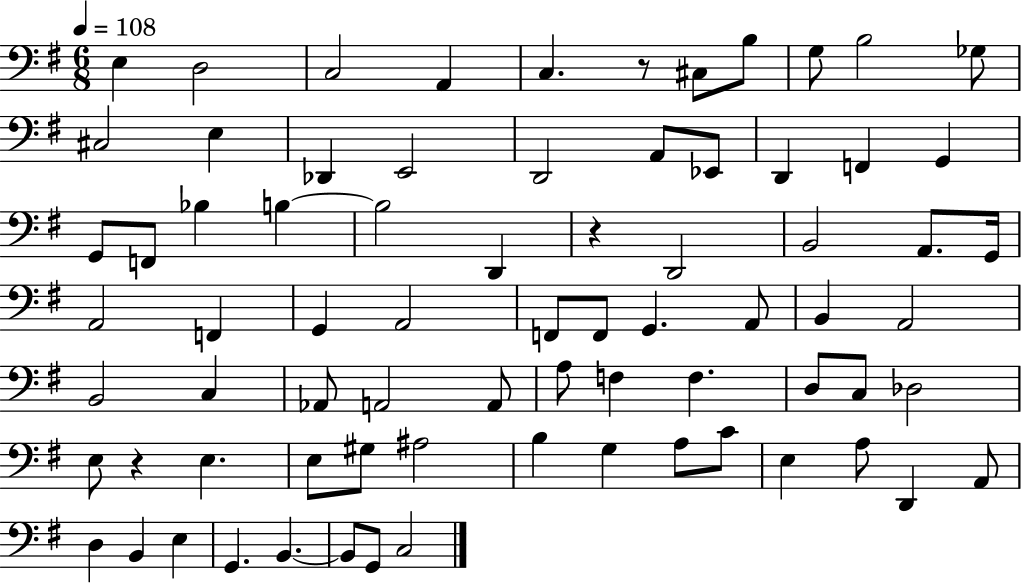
{
  \clef bass
  \numericTimeSignature
  \time 6/8
  \key g \major
  \tempo 4 = 108
  e4 d2 | c2 a,4 | c4. r8 cis8 b8 | g8 b2 ges8 | \break cis2 e4 | des,4 e,2 | d,2 a,8 ees,8 | d,4 f,4 g,4 | \break g,8 f,8 bes4 b4~ | b2 d,4 | r4 d,2 | b,2 a,8. g,16 | \break a,2 f,4 | g,4 a,2 | f,8 f,8 g,4. a,8 | b,4 a,2 | \break b,2 c4 | aes,8 a,2 a,8 | a8 f4 f4. | d8 c8 des2 | \break e8 r4 e4. | e8 gis8 ais2 | b4 g4 a8 c'8 | e4 a8 d,4 a,8 | \break d4 b,4 e4 | g,4. b,4.~ | b,8 g,8 c2 | \bar "|."
}